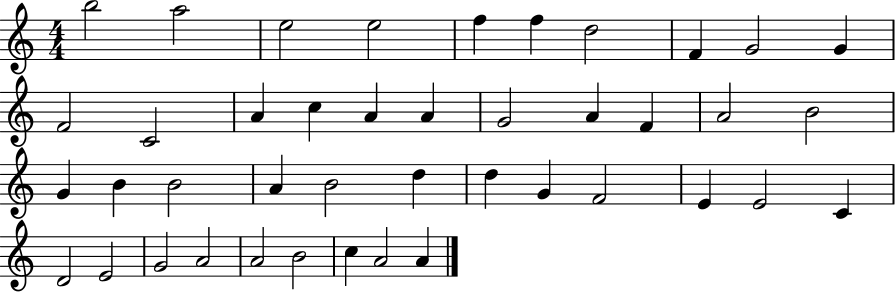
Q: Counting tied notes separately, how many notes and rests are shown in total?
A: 42